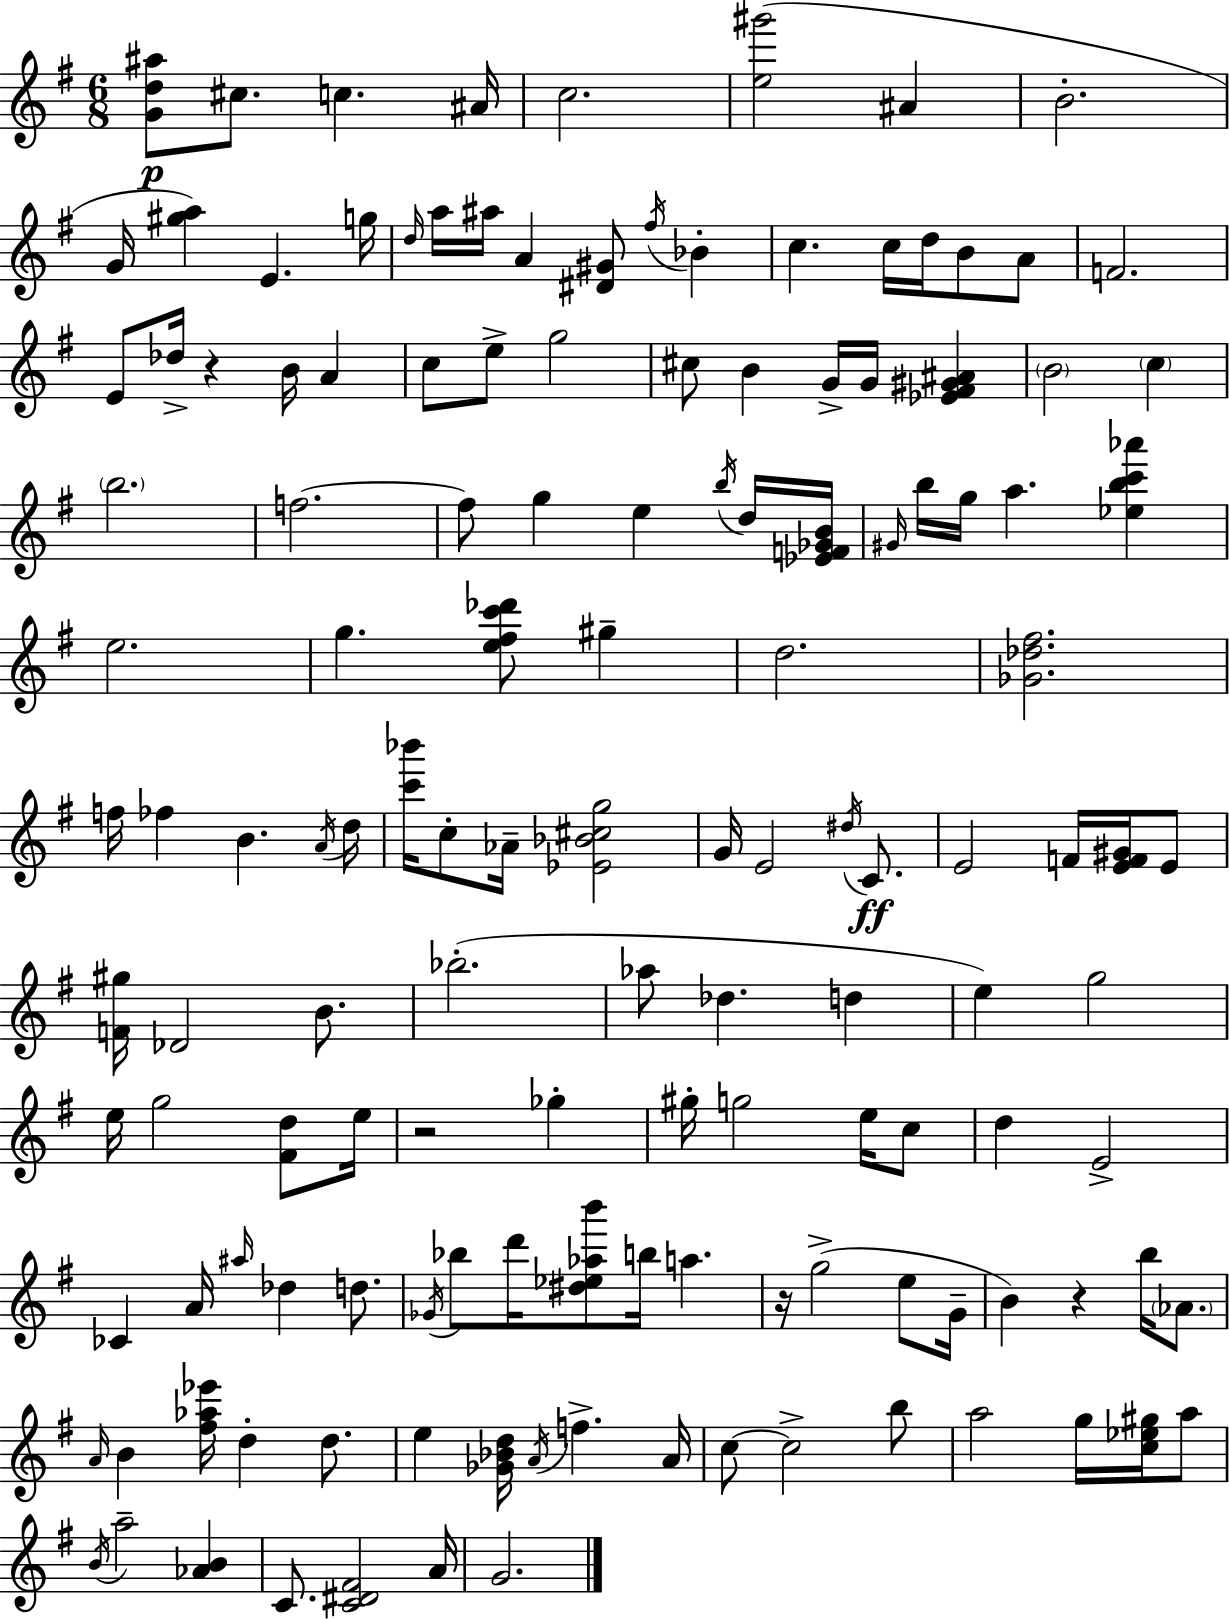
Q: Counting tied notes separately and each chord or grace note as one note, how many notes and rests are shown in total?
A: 140